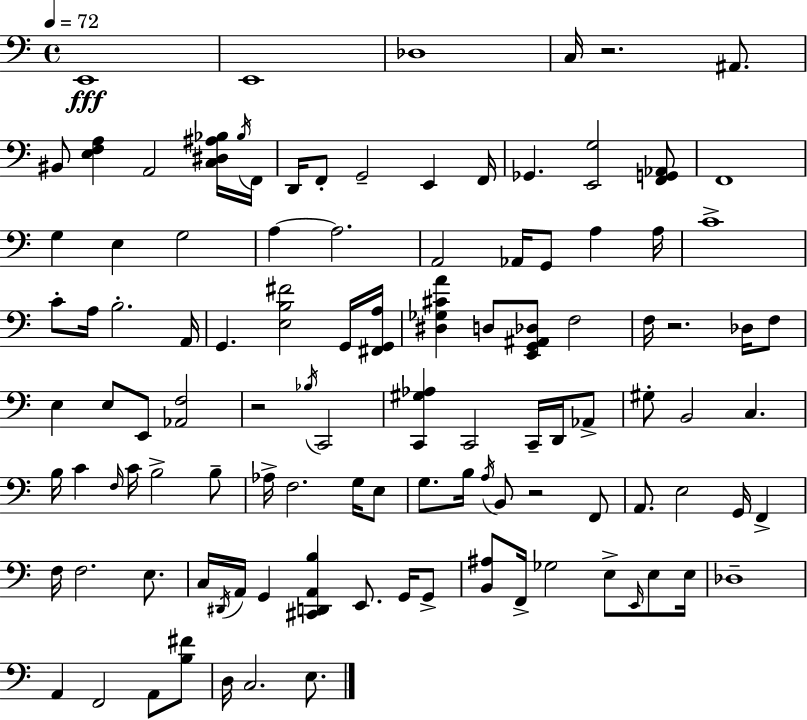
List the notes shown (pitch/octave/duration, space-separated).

E2/w E2/w Db3/w C3/s R/h. A#2/e. B#2/e [E3,F3,A3]/q A2/h [C3,D#3,A#3,Bb3]/s {Bb3/s} F2/s D2/s F2/e G2/h E2/q F2/s Gb2/q. [E2,G3]/h [F2,G2,Ab2]/e F2/w G3/q E3/q G3/h A3/q A3/h. A2/h Ab2/s G2/e A3/q A3/s C4/w C4/e A3/s B3/h. A2/s G2/q. [E3,B3,F#4]/h G2/s [F#2,G2,A3]/s [D#3,Gb3,C#4,A4]/q D3/e [E2,G2,A#2,Db3]/e F3/h F3/s R/h. Db3/s F3/e E3/q E3/e E2/e [Ab2,F3]/h R/h {Bb3/s} C2/h [C2,G#3,Ab3]/q C2/h C2/s D2/s Ab2/e G#3/e B2/h C3/q. B3/s C4/q {F3/s} C4/s B3/h B3/e Ab3/s F3/h. G3/s E3/e G3/e. B3/s {A3/s} B2/e R/h F2/e A2/e. E3/h G2/s F2/q F3/s F3/h. E3/e. C3/s {D#2/s} A2/s G2/q [C#2,D2,A2,B3]/q E2/e. G2/s G2/e [B2,A#3]/e F2/s Gb3/h E3/e {E2/s} E3/e E3/s Db3/w A2/q F2/h A2/e [B3,F#4]/e D3/s C3/h. E3/e.